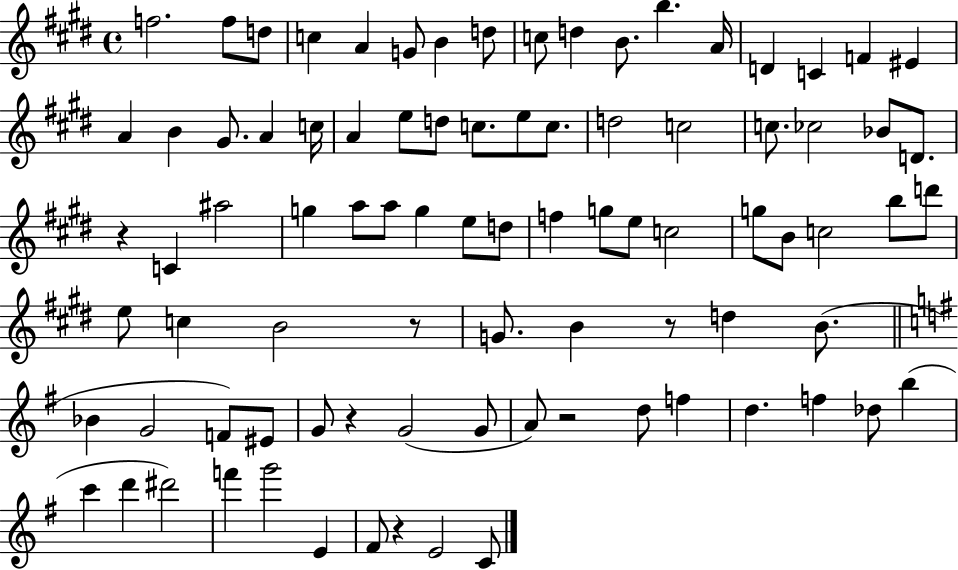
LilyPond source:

{
  \clef treble
  \time 4/4
  \defaultTimeSignature
  \key e \major
  f''2. f''8 d''8 | c''4 a'4 g'8 b'4 d''8 | c''8 d''4 b'8. b''4. a'16 | d'4 c'4 f'4 eis'4 | \break a'4 b'4 gis'8. a'4 c''16 | a'4 e''8 d''8 c''8. e''8 c''8. | d''2 c''2 | c''8. ces''2 bes'8 d'8. | \break r4 c'4 ais''2 | g''4 a''8 a''8 g''4 e''8 d''8 | f''4 g''8 e''8 c''2 | g''8 b'8 c''2 b''8 d'''8 | \break e''8 c''4 b'2 r8 | g'8. b'4 r8 d''4 b'8.( | \bar "||" \break \key e \minor bes'4 g'2 f'8) eis'8 | g'8 r4 g'2( g'8 | a'8) r2 d''8 f''4 | d''4. f''4 des''8 b''4( | \break c'''4 d'''4 dis'''2) | f'''4 g'''2 e'4 | fis'8 r4 e'2 c'8 | \bar "|."
}